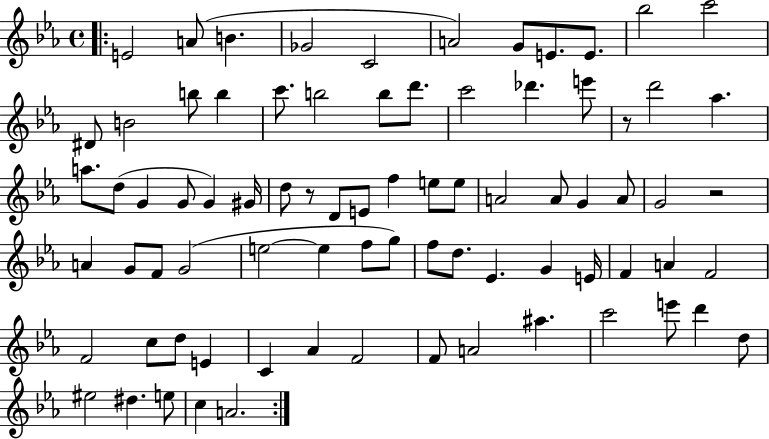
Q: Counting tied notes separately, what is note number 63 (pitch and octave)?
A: Ab4